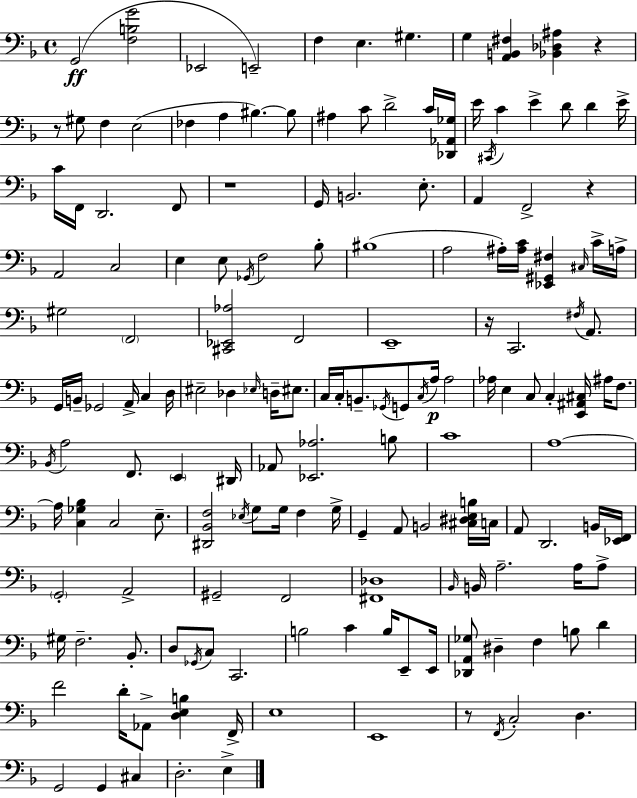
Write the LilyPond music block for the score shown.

{
  \clef bass
  \time 4/4
  \defaultTimeSignature
  \key f \major
  g,2(\ff <f b g'>2 | ees,2 e,2--) | f4 e4. gis4. | g4 <a, b, fis>4 <bes, des ais>4 r4 | \break r8 gis8 f4 e2( | fes4 a4 bis4.~) bis8 | ais4 c'8 d'2-> c'16 <des, aes, ges>16 | e'16 \acciaccatura { cis,16 } c'4 e'4-> d'8 d'4 e'16-> | \break c'16 f,16 d,2. f,8 | r1 | g,16 b,2. e8.-. | a,4 f,2-> r4 | \break a,2 c2 | e4 e8 \acciaccatura { ges,16 } f2 bes8-. | bis1( | a2 ais16-.) <ais c'>16 <ees, gis, fis>4 \grace { cis16 } c'16-> a16-> | \break gis2 \parenthesize f,2 | <cis, ees, aes>2 f,2 | e,1-- | r16 c,2. \acciaccatura { fis16 } a,8. | \break g,16 b,16-- ges,2 a,16-> c4 d16 | eis2-- des4 \grace { ees16 } d16-- eis8. | c16 c16-. b,8.-- \acciaccatura { ges,16 } g,8 \acciaccatura { c16 }\p a16 a2 | aes16 e4 c8 c4-. <e, ais, cis>16 ais16 f8. | \break \acciaccatura { bes,16 } a2 f,8. \parenthesize e,4 dis,16 | aes,8 <ees, aes>2. b8 | c'1 | a1~ | \break a16 <c ges bes>4 c2 e8.-- | <dis, bes, f>2 \acciaccatura { ees16 } g8 g16 f4 g16-> | g,4-- a,8 b,2 <cis dis e b>16 c16 | a,8 d,2. b,16 <ees, f,>16 | \break \parenthesize g,2-. a,2-> | gis,2-- f,2 | <fis, des>1 | \grace { bes,16 } b,16 a2.-- a16 a8-> | \break gis16 f2.-- bes,8.-. | d8 \acciaccatura { ges,16 } c8 c,2. | b2 c'4 b16 e,8-- e,16 | <des, a, ges>8 dis4-- f4 b8 d'4 | \break f'2 d'16-. aes,8-> <d e b>4 f,16-> | e1 | e,1 | r8 \acciaccatura { f,16 } c2-. d4. | \break g,2 g,4 cis4 | d2.-. e4-> | \bar "|."
}